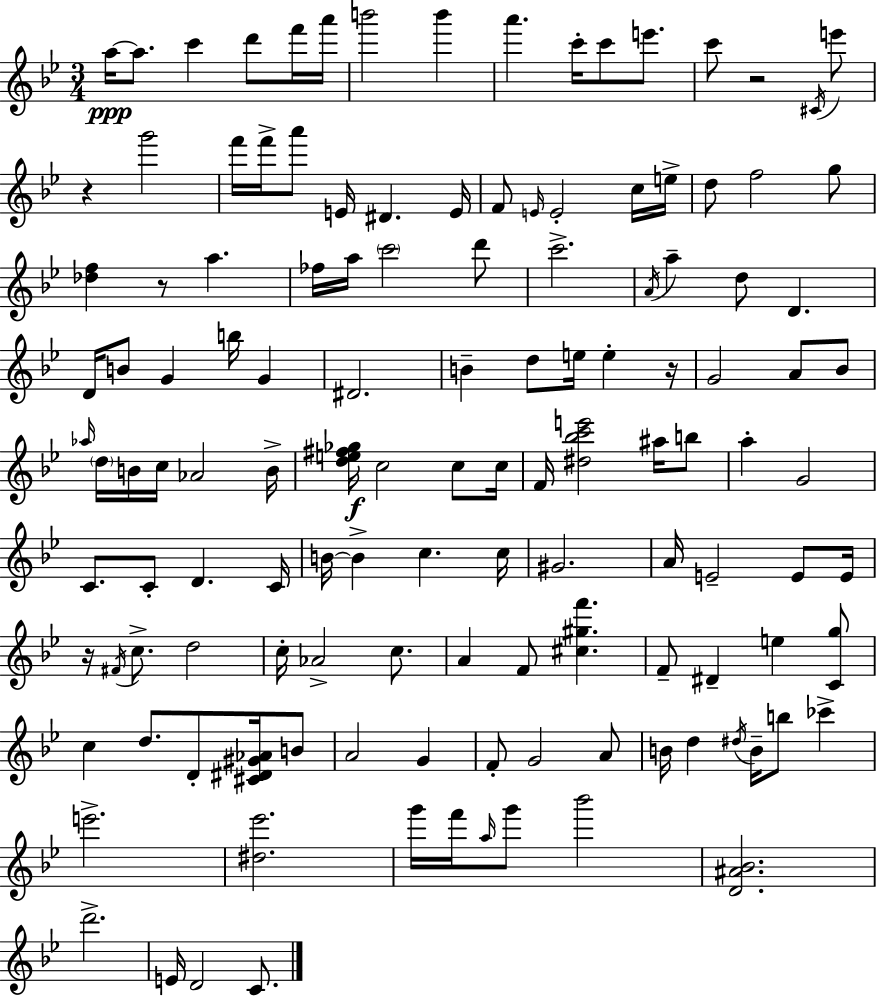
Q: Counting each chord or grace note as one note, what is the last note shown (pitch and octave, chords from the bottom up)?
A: C4